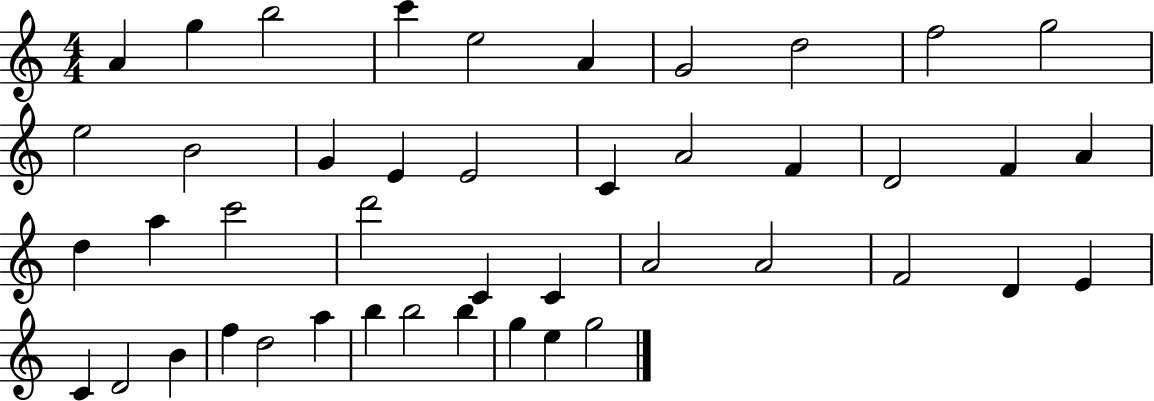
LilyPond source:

{
  \clef treble
  \numericTimeSignature
  \time 4/4
  \key c \major
  a'4 g''4 b''2 | c'''4 e''2 a'4 | g'2 d''2 | f''2 g''2 | \break e''2 b'2 | g'4 e'4 e'2 | c'4 a'2 f'4 | d'2 f'4 a'4 | \break d''4 a''4 c'''2 | d'''2 c'4 c'4 | a'2 a'2 | f'2 d'4 e'4 | \break c'4 d'2 b'4 | f''4 d''2 a''4 | b''4 b''2 b''4 | g''4 e''4 g''2 | \break \bar "|."
}